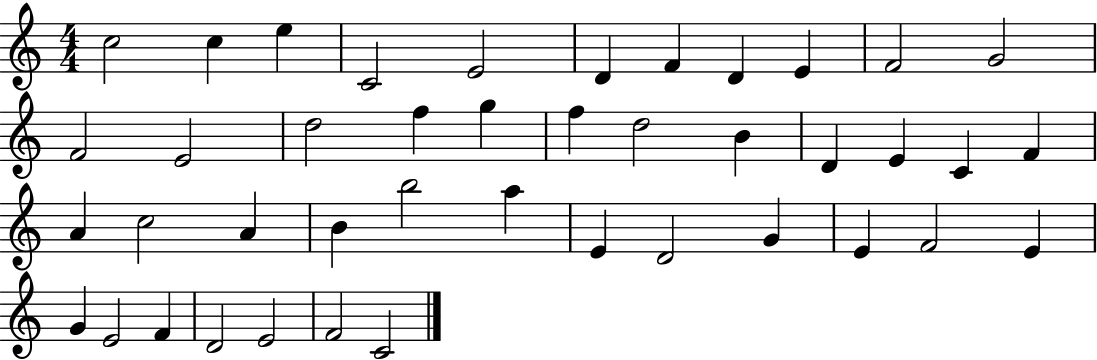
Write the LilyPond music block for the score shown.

{
  \clef treble
  \numericTimeSignature
  \time 4/4
  \key c \major
  c''2 c''4 e''4 | c'2 e'2 | d'4 f'4 d'4 e'4 | f'2 g'2 | \break f'2 e'2 | d''2 f''4 g''4 | f''4 d''2 b'4 | d'4 e'4 c'4 f'4 | \break a'4 c''2 a'4 | b'4 b''2 a''4 | e'4 d'2 g'4 | e'4 f'2 e'4 | \break g'4 e'2 f'4 | d'2 e'2 | f'2 c'2 | \bar "|."
}